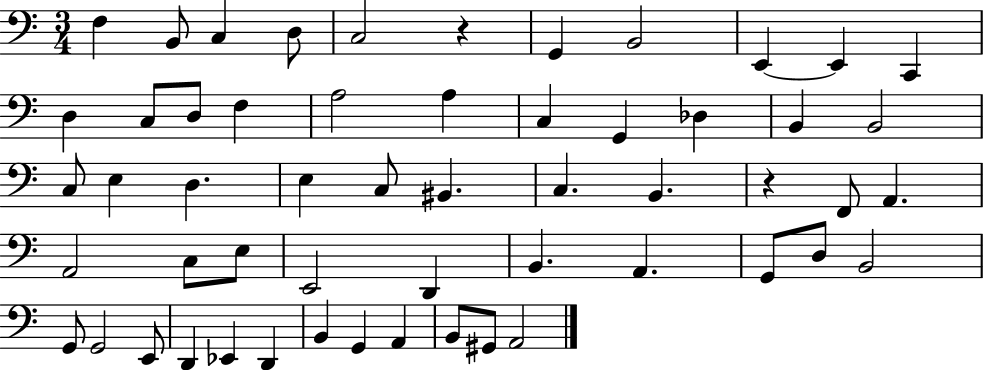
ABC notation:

X:1
T:
M:3/4
L:1/8
K:C clef=bass
F,2 B,, C,2 D, | C,4 z2 | G,,2 B,,4 | E,,2- E,,2 C,,2 |
D,2 C, D, F,2 | A,4 A,2 | C,2 G,,2 _D,2 | B,,2 B,,4 |
C, E,2 D,3 | E,2 C, ^B,,3 | C,3 B,,3 | z2 F,, A,,3 |
A,,4 C, E, | E,,4 D,,2 | B,,3 A,,3 | G,, D, B,,4 |
G,, G,,4 E,, | D,,2 _E,,2 D,,2 | B,,2 G,,2 A,,2 | B,, ^G,, A,,4 |]